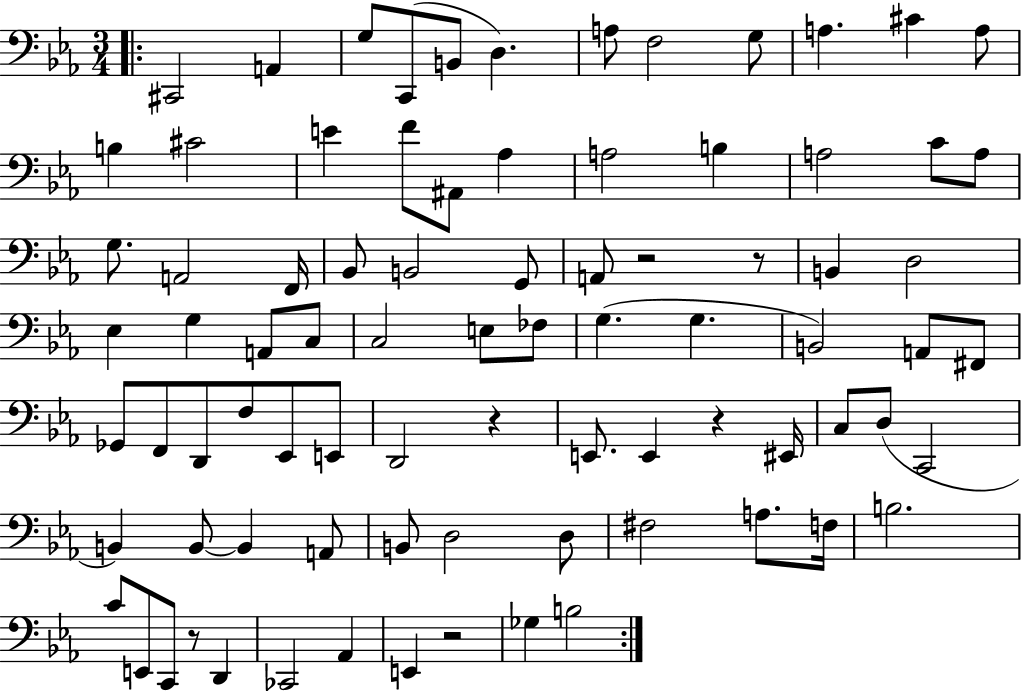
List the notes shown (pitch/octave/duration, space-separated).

C#2/h A2/q G3/e C2/e B2/e D3/q. A3/e F3/h G3/e A3/q. C#4/q A3/e B3/q C#4/h E4/q F4/e A#2/e Ab3/q A3/h B3/q A3/h C4/e A3/e G3/e. A2/h F2/s Bb2/e B2/h G2/e A2/e R/h R/e B2/q D3/h Eb3/q G3/q A2/e C3/e C3/h E3/e Fb3/e G3/q. G3/q. B2/h A2/e F#2/e Gb2/e F2/e D2/e F3/e Eb2/e E2/e D2/h R/q E2/e. E2/q R/q E#2/s C3/e D3/e C2/h B2/q B2/e B2/q A2/e B2/e D3/h D3/e F#3/h A3/e. F3/s B3/h. C4/e E2/e C2/e R/e D2/q Cb2/h Ab2/q E2/q R/h Gb3/q B3/h